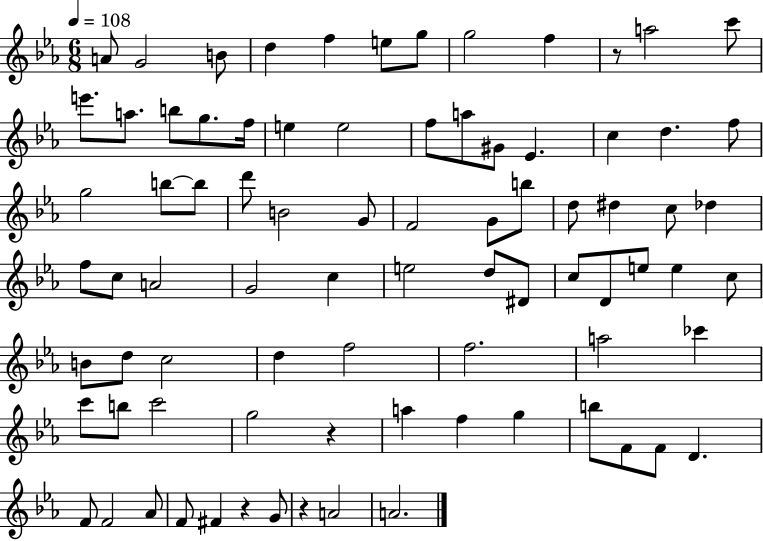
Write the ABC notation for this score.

X:1
T:
M:6/8
L:1/8
Q:1/4=108
K:Eb
=A G4 =B | d2 f2 =e g | g4 f2 | z =a4 c' |
=e'3/2 =a3/2 =b g3/2 f/2 | =e2 =e4 | f =a ^G E3 | c2 d3 f |
g4 =b- =b | d' =B4 G | F4 G =b | d ^d2 c _d2 |
f c =A4 | G4 c2 | =e4 d ^D | c D =e =e2 c |
=B d c4 | d2 f4 | f6 | =a4 _c'2 |
c' =b c'4 | g4 z2 | =a2 f2 g2 | =b F F D3 |
F F4 A | F ^F2 z2 G | z2 =A4 | =A6 |]